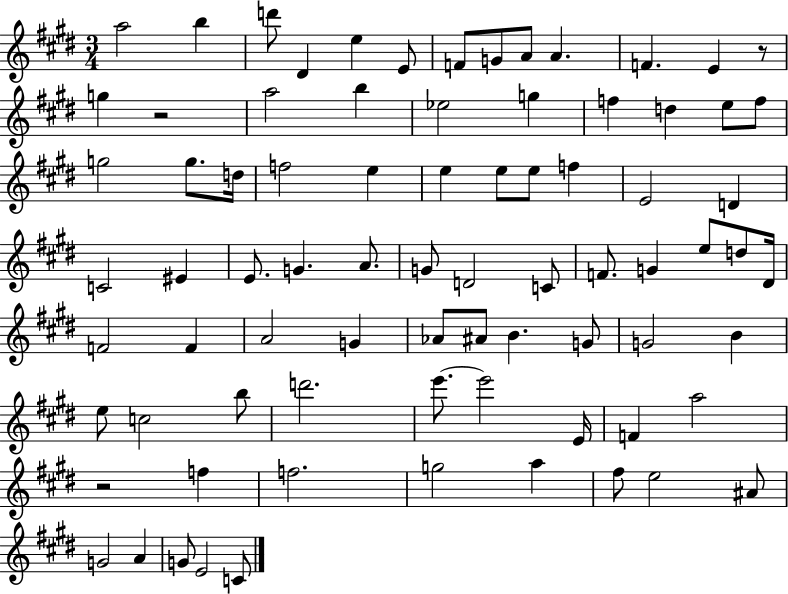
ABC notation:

X:1
T:
M:3/4
L:1/8
K:E
a4 b2 | =d' ^D2 e2 E | =F =G A A3 | =F3 E2 z |
=g2 z4 | a4 b2 | _e4 =g2 | =f2 =d2 e =f |
=g4 =g3/2 =d/2 | =f4 e2 | e2 e e =f2 | E4 =D2 |
=C4 ^E2 | E3/2 =G3 A3/2 | =G =D4 =C | =F3/2 =G2 e =d ^D/2 |
=F4 =F2 | A4 =G2 | _A ^A B3 =G | =G4 B2 |
e =c4 b | =d'6 | e'3/2- e'4 E/2 | =F2 a4 |
z4 =f2 | =f6 | =g4 a2 | f e4 ^A |
=G4 A2 | =G E4 =C |]